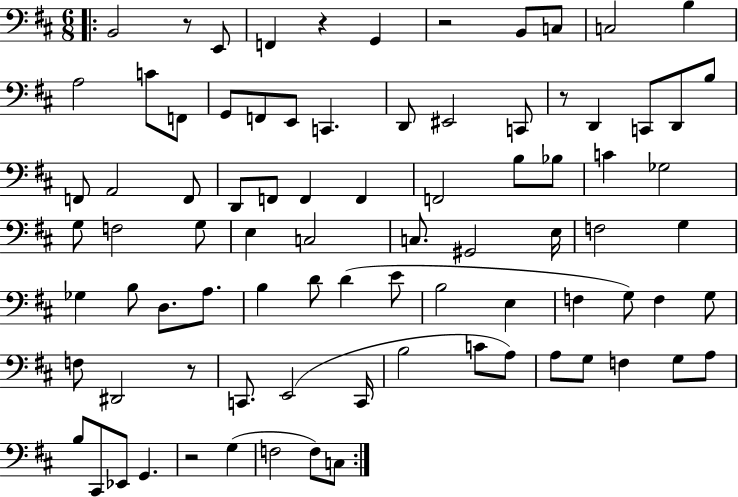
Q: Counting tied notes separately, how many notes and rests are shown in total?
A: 85